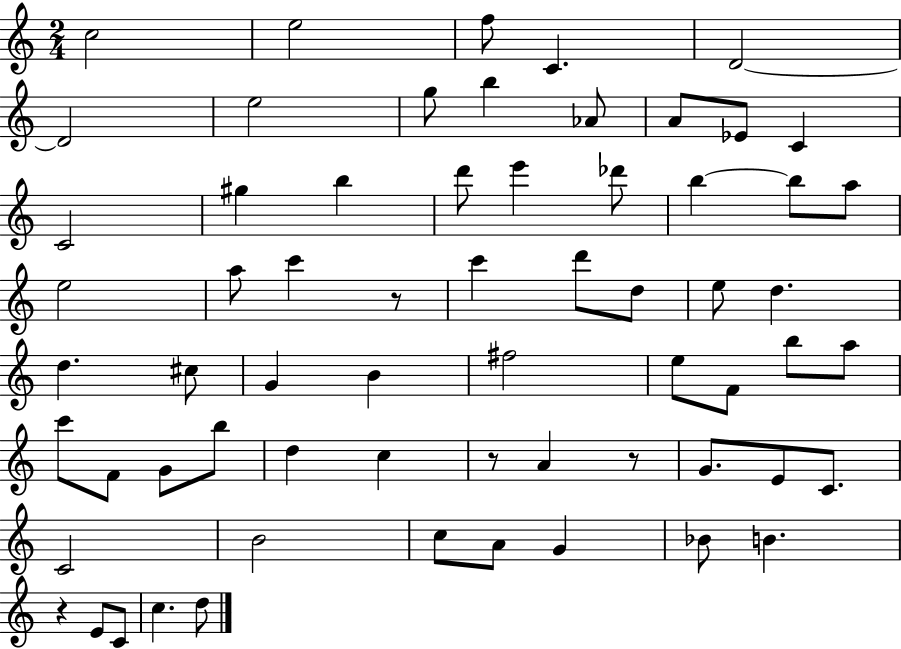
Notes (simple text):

C5/h E5/h F5/e C4/q. D4/h D4/h E5/h G5/e B5/q Ab4/e A4/e Eb4/e C4/q C4/h G#5/q B5/q D6/e E6/q Db6/e B5/q B5/e A5/e E5/h A5/e C6/q R/e C6/q D6/e D5/e E5/e D5/q. D5/q. C#5/e G4/q B4/q F#5/h E5/e F4/e B5/e A5/e C6/e F4/e G4/e B5/e D5/q C5/q R/e A4/q R/e G4/e. E4/e C4/e. C4/h B4/h C5/e A4/e G4/q Bb4/e B4/q. R/q E4/e C4/e C5/q. D5/e